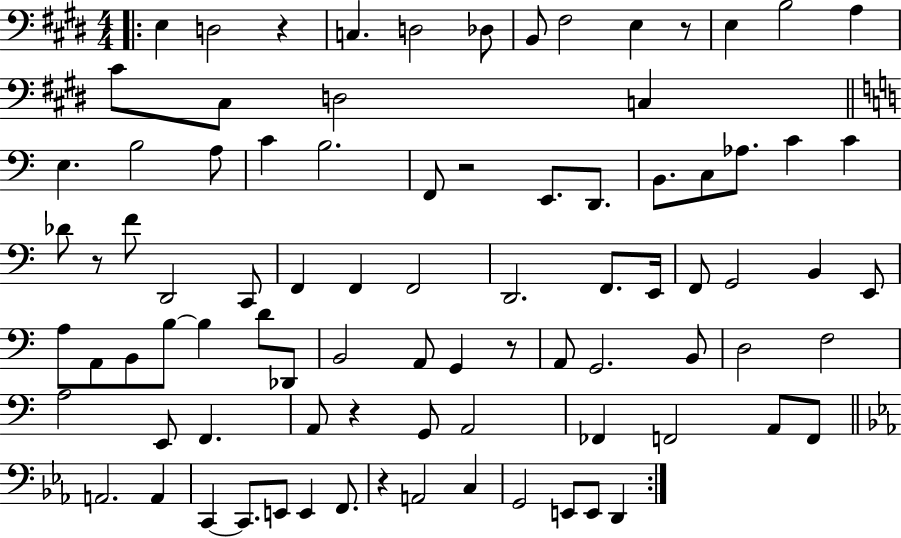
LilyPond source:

{
  \clef bass
  \numericTimeSignature
  \time 4/4
  \key e \major
  \repeat volta 2 { \bar ".|:" e4 d2 r4 | c4. d2 des8 | b,8 fis2 e4 r8 | e4 b2 a4 | \break cis'8 cis8 d2 c4 | \bar "||" \break \key c \major e4. b2 a8 | c'4 b2. | f,8 r2 e,8. d,8. | b,8. c8 aes8. c'4 c'4 | \break des'8 r8 f'8 d,2 c,8 | f,4 f,4 f,2 | d,2. f,8. e,16 | f,8 g,2 b,4 e,8 | \break a8 a,8 b,8 b8~ b4 d'8 des,8 | b,2 a,8 g,4 r8 | a,8 g,2. b,8 | d2 f2 | \break a2 e,8 f,4. | a,8 r4 g,8 a,2 | fes,4 f,2 a,8 f,8 | \bar "||" \break \key ees \major a,2. a,4 | c,4~ c,8. e,8 e,4 f,8. | r4 a,2 c4 | g,2 e,8 e,8 d,4 | \break }
}